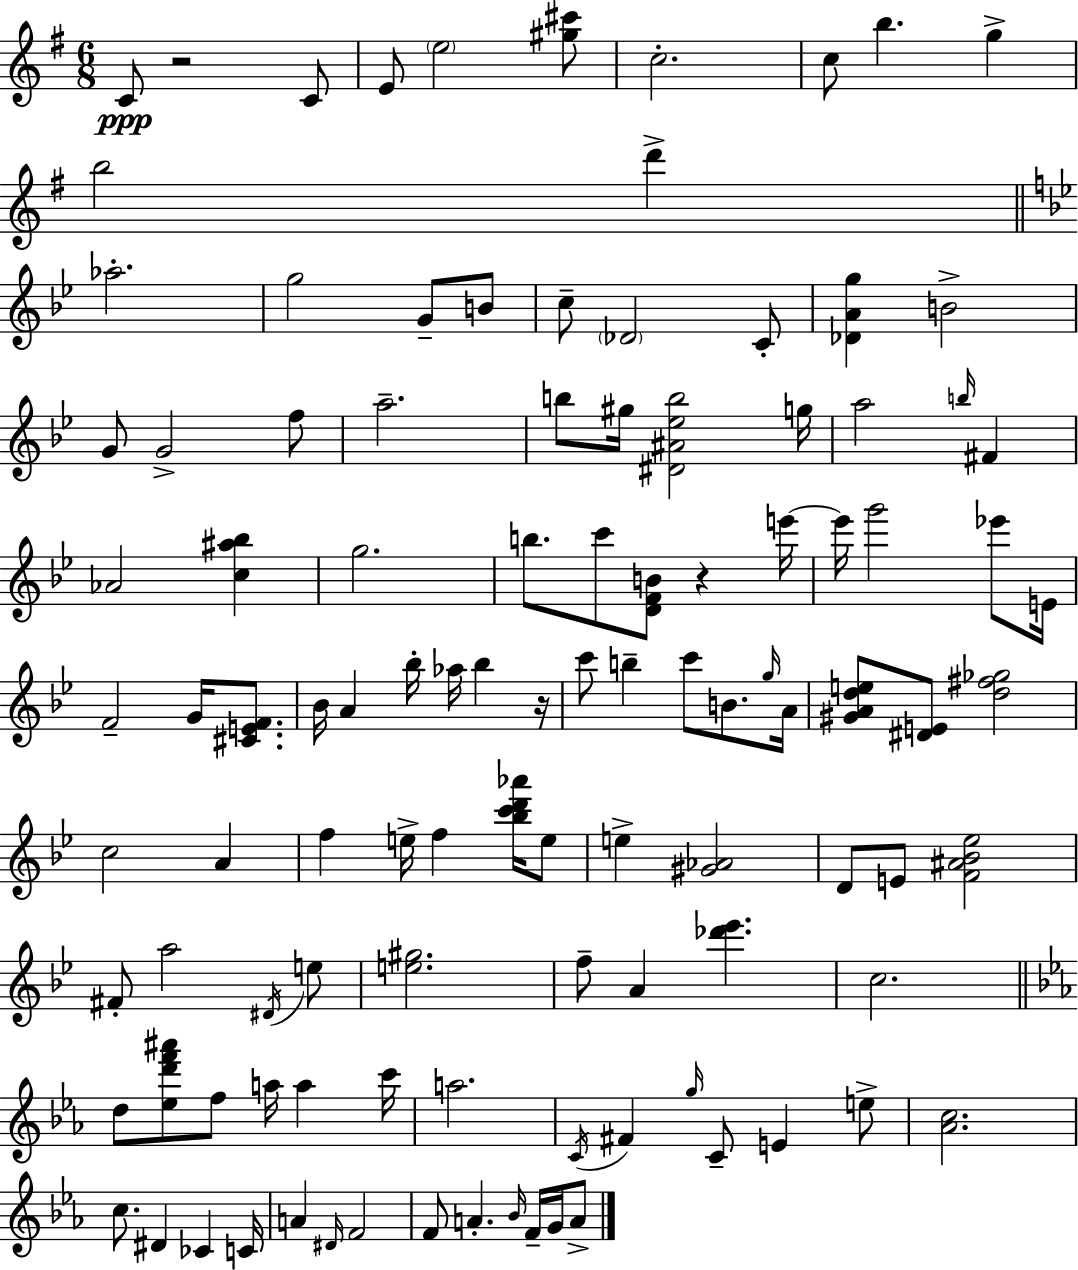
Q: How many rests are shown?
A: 3